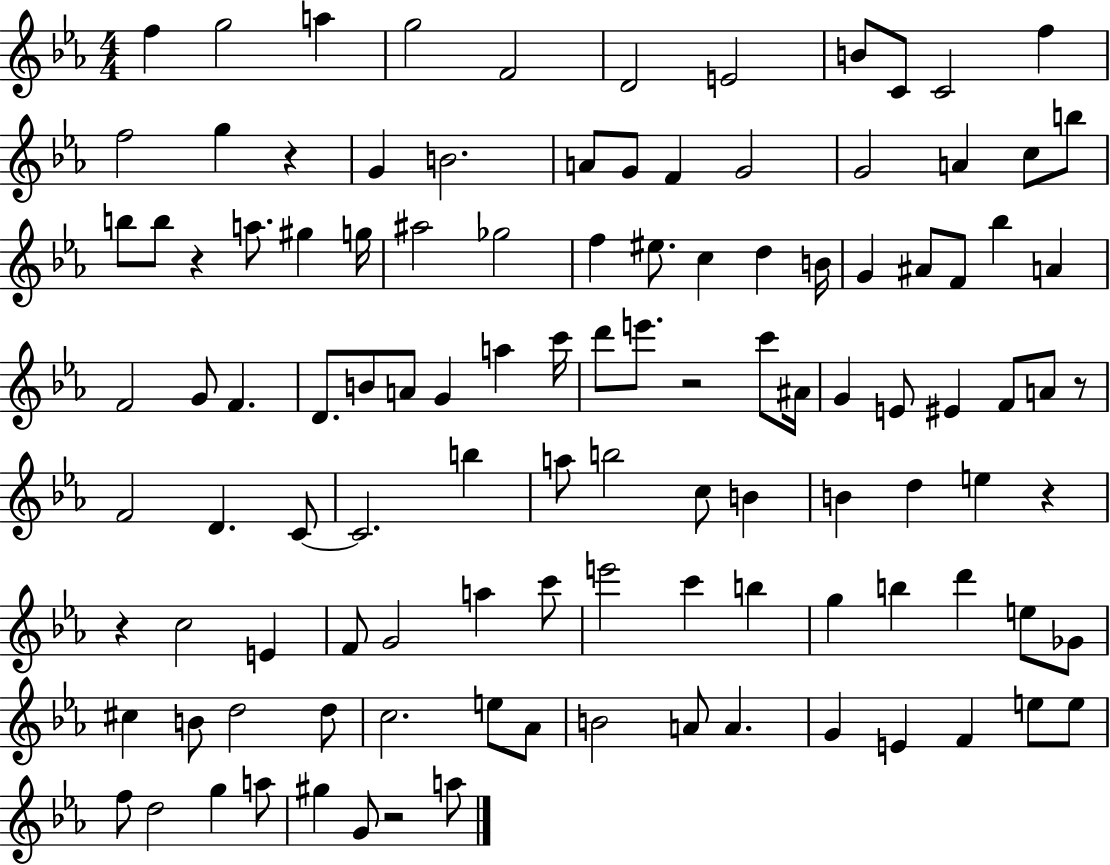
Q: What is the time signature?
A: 4/4